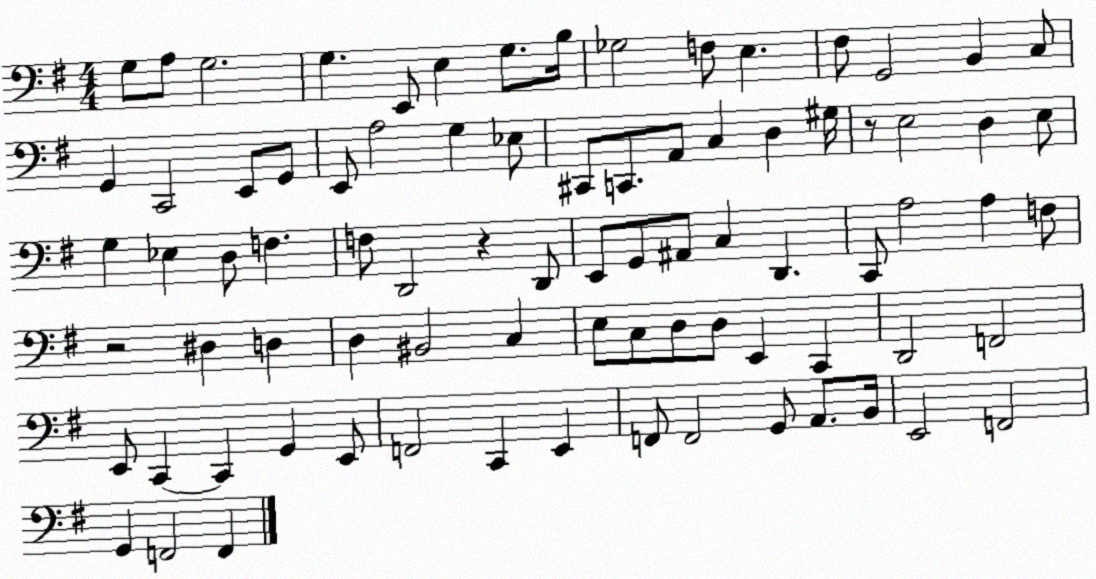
X:1
T:
M:4/4
L:1/8
K:G clef=bass
G, A, G,6 | G,3 E,, E,2 G,3/2 B,/2 | _G,4 =F, E,3 | F, G,,4 B,,2 C, |
G,,2 C,,4 E,, G,, | E,, A,4 G,2 _E, | ^C,, =C,,3/2 A,, =C,2 D,2 ^G,/2 | z E,4 D,2 E, |
G,2 _E,2 D, =F,3 | =F, D,,4 z2 D,, | E,, G,, ^A,, C,2 D,,3 | C,, A,4 A,2 =F, |
z4 ^D,2 =D,2 | D,2 ^B,,4 C,2 | E, C, D, D, E,,2 C,,2 | D,,4 =F,,4 |
E,, C,,2- C,,2 G,,2 E,, | =F,,4 C,,2 E,,2 | =F,, =F,,4 G,, A,,3/2 B,,/2 | E,,4 =F,,4 |
G,,2 =F,,4 =F,,2 |]